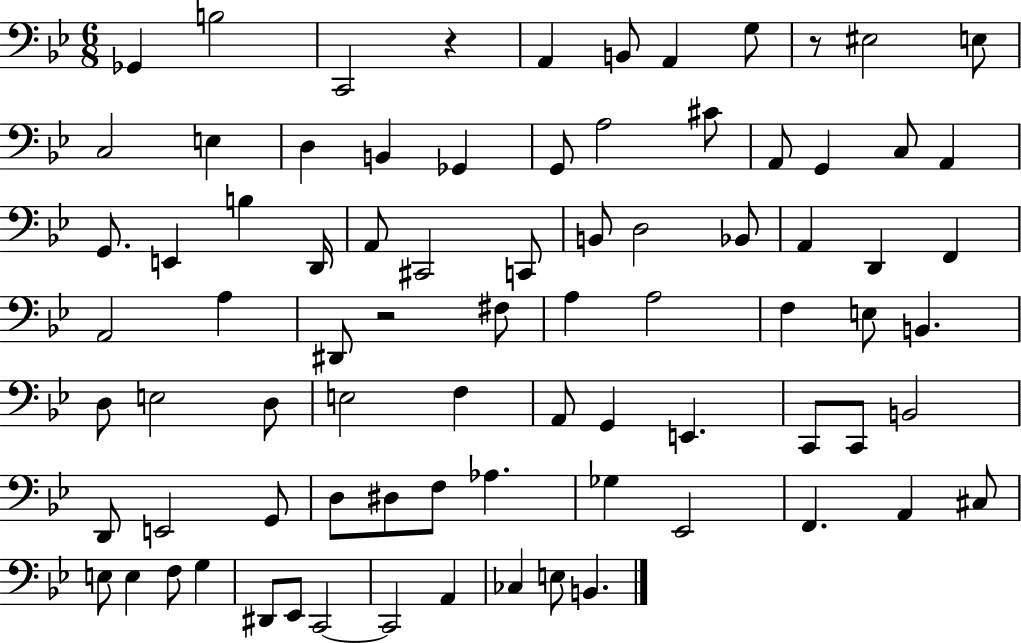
{
  \clef bass
  \numericTimeSignature
  \time 6/8
  \key bes \major
  ges,4 b2 | c,2 r4 | a,4 b,8 a,4 g8 | r8 eis2 e8 | \break c2 e4 | d4 b,4 ges,4 | g,8 a2 cis'8 | a,8 g,4 c8 a,4 | \break g,8. e,4 b4 d,16 | a,8 cis,2 c,8 | b,8 d2 bes,8 | a,4 d,4 f,4 | \break a,2 a4 | dis,8 r2 fis8 | a4 a2 | f4 e8 b,4. | \break d8 e2 d8 | e2 f4 | a,8 g,4 e,4. | c,8 c,8 b,2 | \break d,8 e,2 g,8 | d8 dis8 f8 aes4. | ges4 ees,2 | f,4. a,4 cis8 | \break e8 e4 f8 g4 | dis,8 ees,8 c,2~ | c,2 a,4 | ces4 e8 b,4. | \break \bar "|."
}